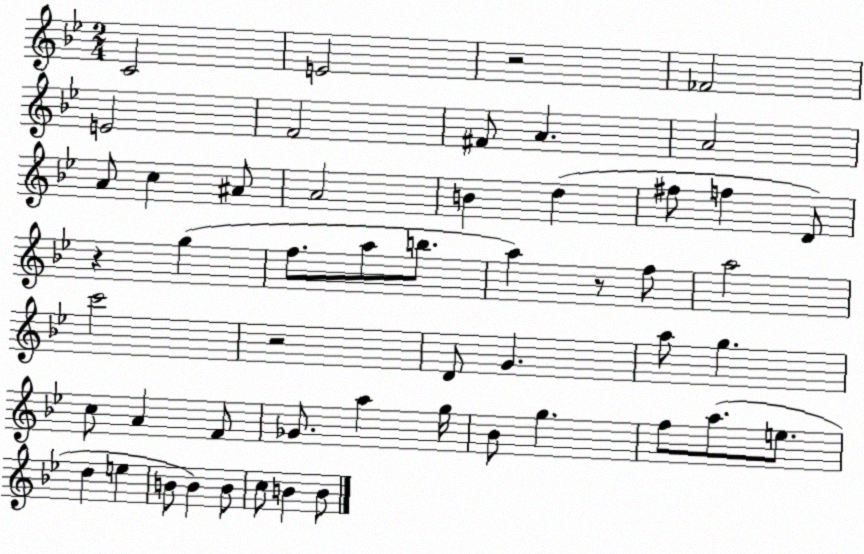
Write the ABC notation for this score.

X:1
T:
M:2/4
L:1/8
K:Bb
C4 | =E4 | z4 | _F4 |
=E4 | F4 | ^F A3 | A4 |
A c2 ^A | A4 | =B2 (d2 | ^f =f2 D) |
z2 (g2 | f3/2 a =b3/2 | a2) z f | a4 |
c'4 | z4 | D G3 | a g3 |
c A2 F | _G3/2 a2 =g/2 | B g3 | f (a3/2 =e3/2 |
d2 =e2 | =B =B2) =B | c =B2 =B |]